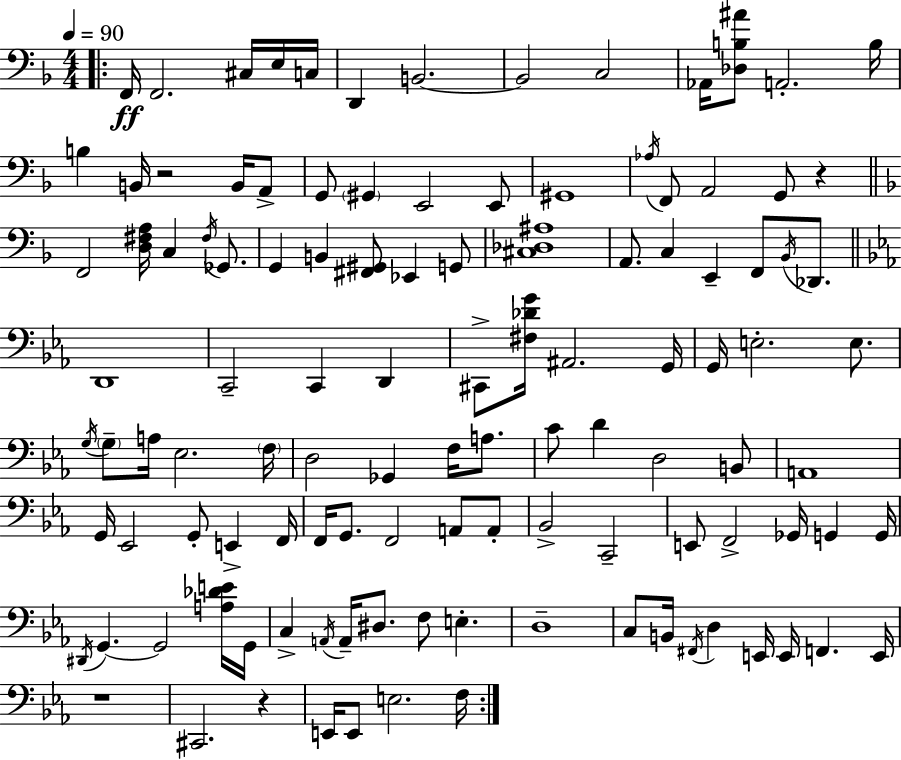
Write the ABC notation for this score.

X:1
T:
M:4/4
L:1/8
Q:1/4=90
K:F clef=bass
|: !ff!F,,/2 F,,6 ^C,/2 E,/2 =C,/2 | D,,2 =B,,6- | =B,,4 C,4 | _A,,/2 [_D,=B,^A] .=A,,6 =B,/2 |
=B,2 =B,,/2 z4 =B,,/2 !accent!A,, | G,, ^G,,2 E,,4 E,, | ^G,,8 | {/_A,/2} F,, =A,,4 G,, z2 ||
K:F clef=bass
F,,4 [D,^F,A,]/2 C,2 {/^F,/2} _G,,3/2 | G,,2 =B,,2 [^F,,^G,,] _E,,2 =G,, | [^C,_D,^A,]8 | A,,3/2 C,2 !tenuto!E,,2 F,, {/B,,/2} _D,,3/2 ||
K:Eb clef=bass
D,,8 | !tenuto!C,,4 C,,2 D,,2 | !accent!^C,, [^F,_DG]/2 ^A,,6 G,,/2 | G,,/2 .=E,6 =E,3/2 |
{/G,/2} !tenuto!G, =A,/2 E,6 F,/2 | D,4 _G,,2 F,/2 =A,3/2 | C D2 D,4 =B,, | =A,,8 |
G,,/2 E,,4 .G,, !accent!=E,,2 F,,/2 | F,,/2 G,,3/2 F,,4 =A,, .=A,, | !accent!B,,4 !tenuto!C,,4 | =E,, !accent!F,,4 _G,,/2 =G,,2 =G,,/2 |
{/^D,,/2} G,,3- G,,4 [=A,_D=E]/2 G,,/2 | !accent!C,2 {/=A,,/2} !tenuto!=A,,/2 ^D,3/2 F, .=E,3 | !tenuto!D,8 | C, =B,,/2 {/^F,,/2} D,2 =E,,/2 =E,,/2 =F,,3 =E,,/2 |
z8 | ^C,,6 z2 | =E,,/2 =E,, =E,6 F,/2 :|